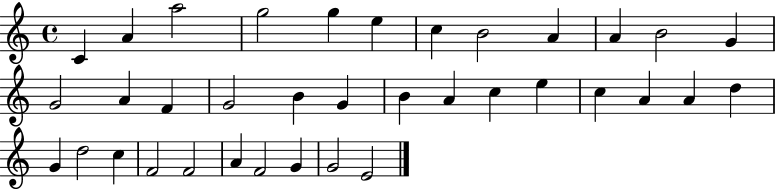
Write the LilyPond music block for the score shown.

{
  \clef treble
  \time 4/4
  \defaultTimeSignature
  \key c \major
  c'4 a'4 a''2 | g''2 g''4 e''4 | c''4 b'2 a'4 | a'4 b'2 g'4 | \break g'2 a'4 f'4 | g'2 b'4 g'4 | b'4 a'4 c''4 e''4 | c''4 a'4 a'4 d''4 | \break g'4 d''2 c''4 | f'2 f'2 | a'4 f'2 g'4 | g'2 e'2 | \break \bar "|."
}